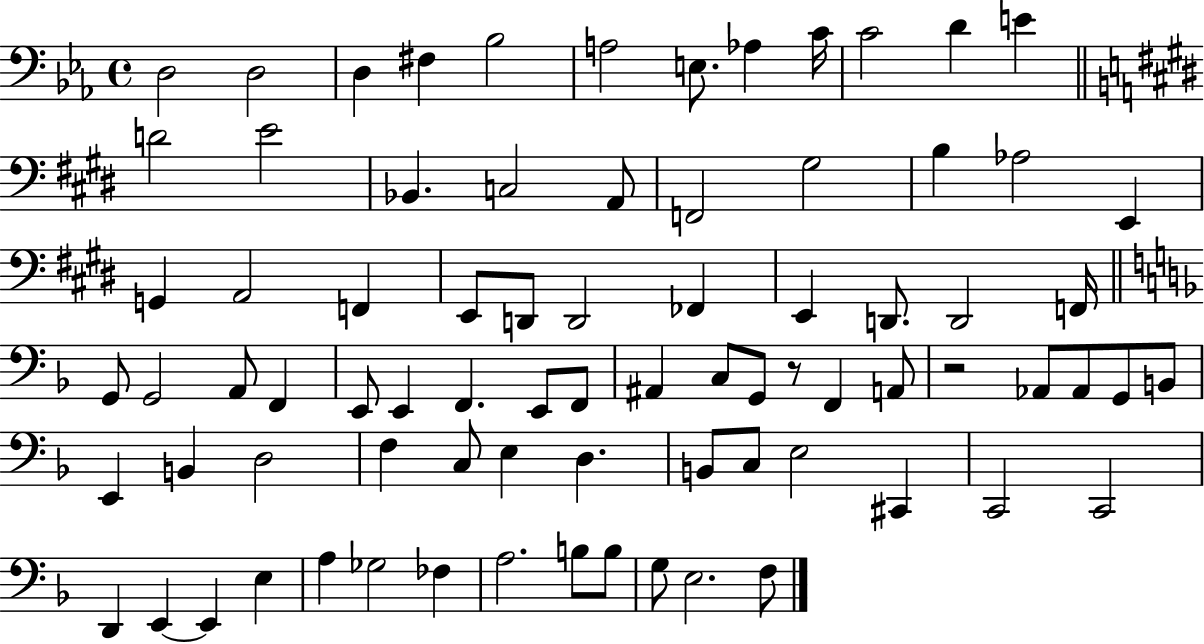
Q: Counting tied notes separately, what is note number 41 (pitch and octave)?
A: E2